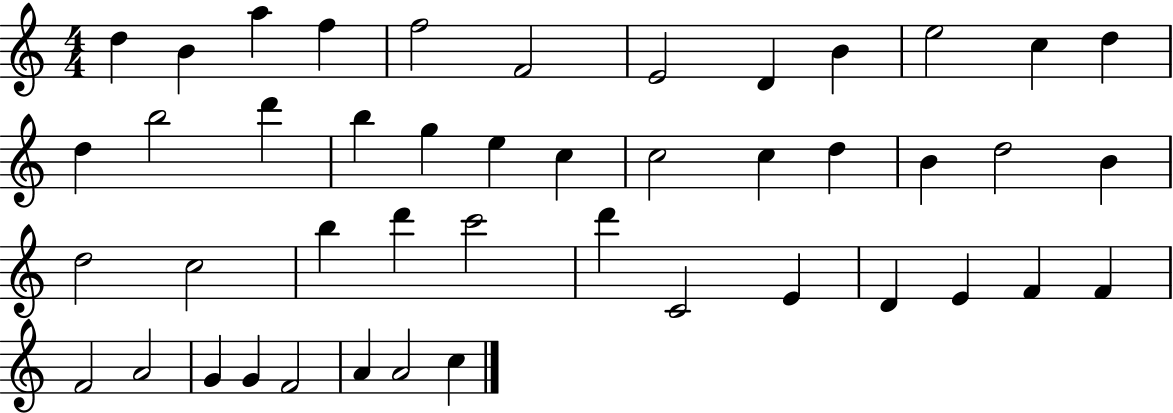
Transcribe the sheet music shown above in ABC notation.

X:1
T:
M:4/4
L:1/8
K:C
d2 B2 a2 f2 | f4 F4 | E4 D2 B2 | e4 c2 d2 |
d2 b4 d'2 | b2 g2 e2 c2 | c4 c2 d2 | B2 d4 B2 |
d4 c4 | b2 d'2 c'4 | d'2 C4 E2 | D2 E2 F2 F2 |
F4 A4 | G2 G2 F4 | A2 A4 c2 |]